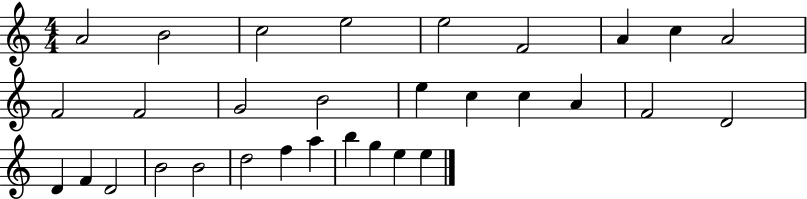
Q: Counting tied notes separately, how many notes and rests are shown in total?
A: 31